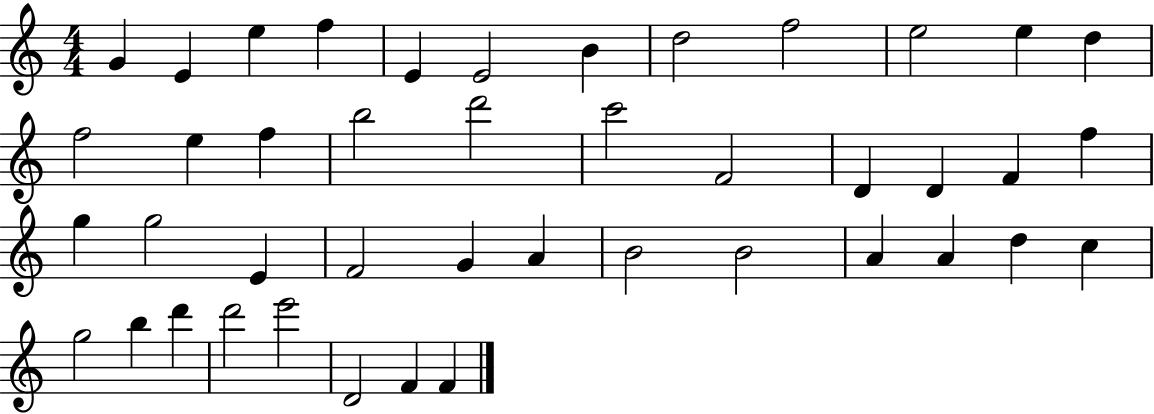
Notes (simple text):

G4/q E4/q E5/q F5/q E4/q E4/h B4/q D5/h F5/h E5/h E5/q D5/q F5/h E5/q F5/q B5/h D6/h C6/h F4/h D4/q D4/q F4/q F5/q G5/q G5/h E4/q F4/h G4/q A4/q B4/h B4/h A4/q A4/q D5/q C5/q G5/h B5/q D6/q D6/h E6/h D4/h F4/q F4/q